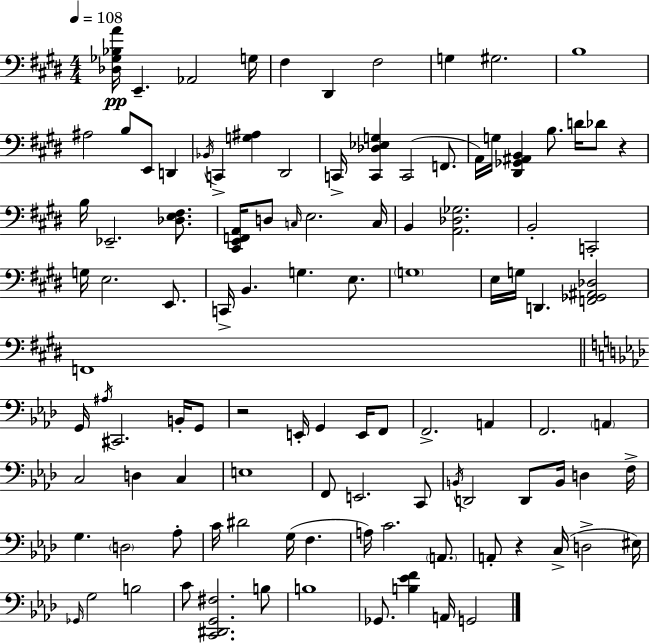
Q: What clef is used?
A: bass